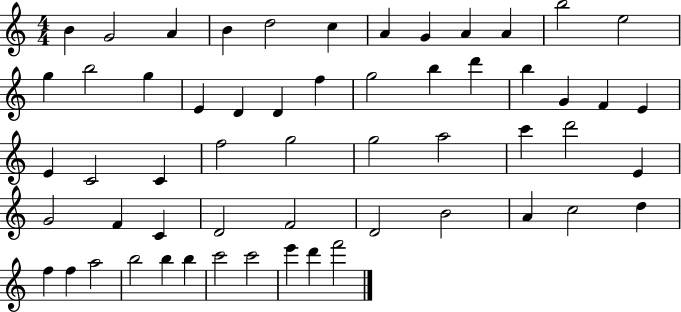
{
  \clef treble
  \numericTimeSignature
  \time 4/4
  \key c \major
  b'4 g'2 a'4 | b'4 d''2 c''4 | a'4 g'4 a'4 a'4 | b''2 e''2 | \break g''4 b''2 g''4 | e'4 d'4 d'4 f''4 | g''2 b''4 d'''4 | b''4 g'4 f'4 e'4 | \break e'4 c'2 c'4 | f''2 g''2 | g''2 a''2 | c'''4 d'''2 e'4 | \break g'2 f'4 c'4 | d'2 f'2 | d'2 b'2 | a'4 c''2 d''4 | \break f''4 f''4 a''2 | b''2 b''4 b''4 | c'''2 c'''2 | e'''4 d'''4 f'''2 | \break \bar "|."
}